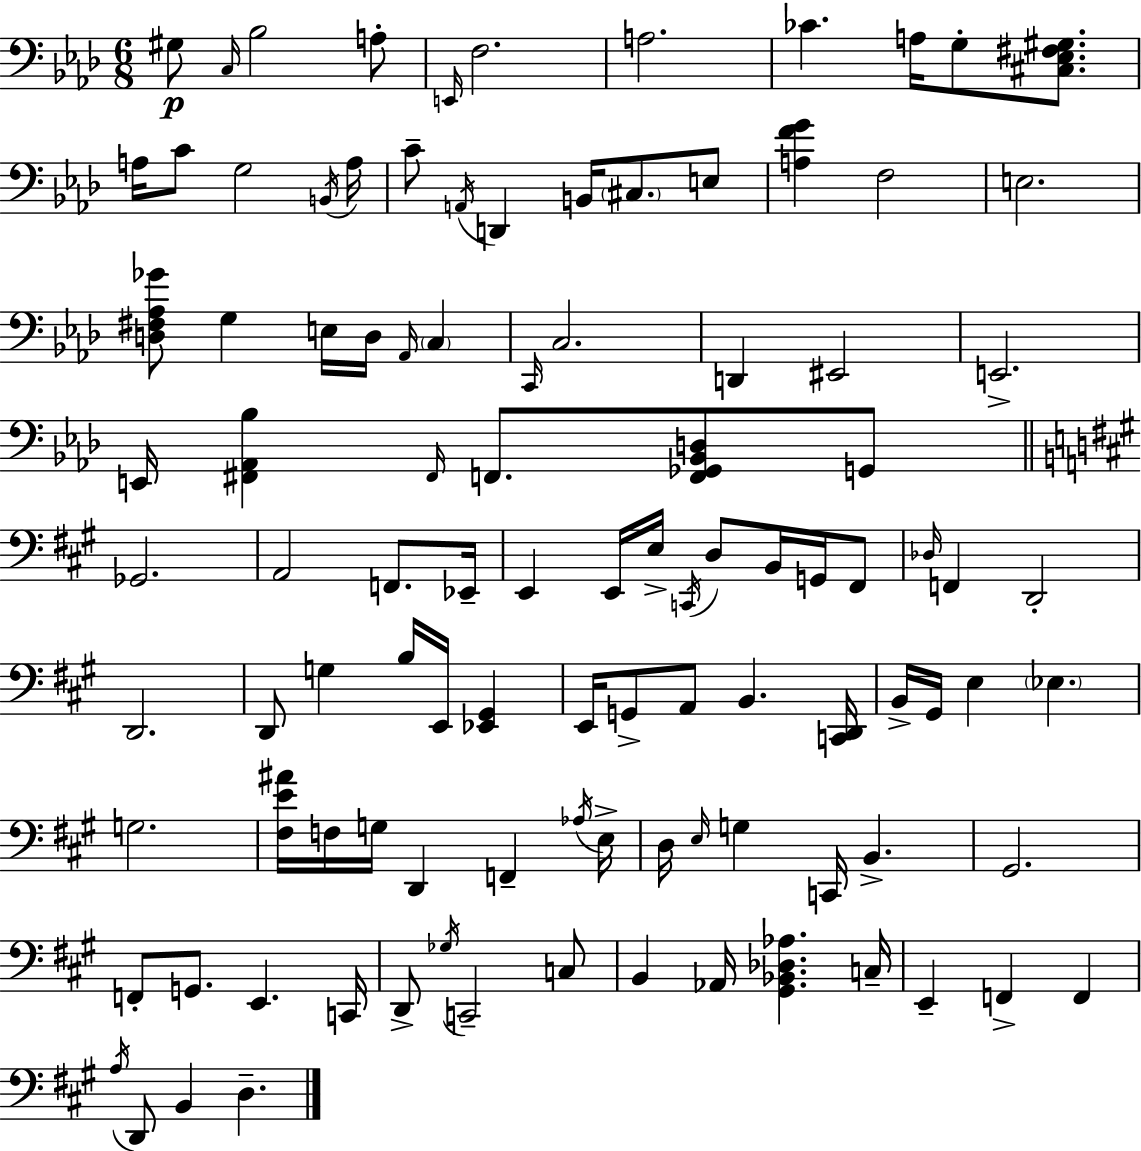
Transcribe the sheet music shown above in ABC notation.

X:1
T:
M:6/8
L:1/8
K:Fm clef=bass
!p!^G, {C,/2} B,4 .=A, | {=E,,/2} F,6 | =A,6 | _C3 =A,/2 .G, [^C,E,^F,^G,]3/2 |
=A,/2 C G,4 {/=B,,/2} =A,/2 | !tenuto!C {/=A,,/2} =D,,2 =B,,/2 ^C,3/2 =E, | [=A,FG]2 F,4 | =E,6 |
[=D,^F,A,_G] =G,2 =E,/2 =D,/2 {A,,/2} C,2 | {C,,/2} C,6 | =D,,2 ^E,,4 | !accent!=E,,6 |
=E,,/2 [^F,,A,,B,]2 {^F,,/2} =F,,3/2 [=F,,_G,,B,,=D,] =G,, ||
K:A clef=bass
_G,,6 | A,,4 =F,,3/2 !tenuto!_E,,/2 | E,,2 E,,/2 !accent!E,/2 {/=C,,/2} D, B,,/2 =G,,/2 F,, | {_D,/2} =F,,2 .=D,,4 |
D,,6 | D,, =G,2 B,/2 E,,/2 [_E,,^G,,]2 | E,,/2 !accent!=G,, A,, B,,3 [=C,,D,,]/2 | !accent!B,,/2 G,,/2 E,2 _E,3 |
=G,6 | [F,E^A]/2 =F,/2 =G,/2 D,,2 !tenuto!=F,,2 {/_A,/2} !accent!E,/2 | D,/2 {E,/2} =G,2 =C,,/2 !accent!B,,3 | G,,6 |
.=F,, =G,,3/2 E,,3 =C,,/2 | !accent!D,, {/_G,/2} !tenuto!=C,,4 =C, | B,,2 _A,,/2 [G,,_B,,_D,_A,]3 !tenuto!=C,/2 | !tenuto!E,,2 !accent!=F,,2 =F,,2 |
{/A,/2} D,, B,,2 !tenuto!D,3 |]